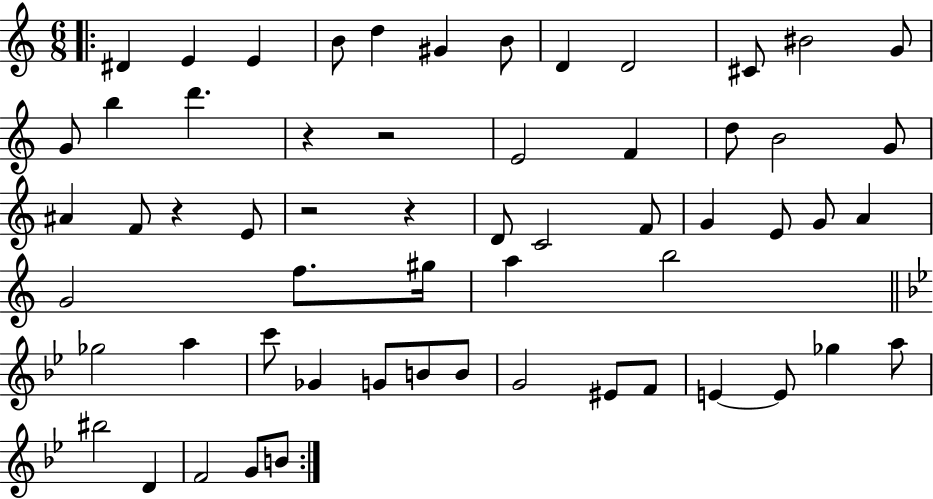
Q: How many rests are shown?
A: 5